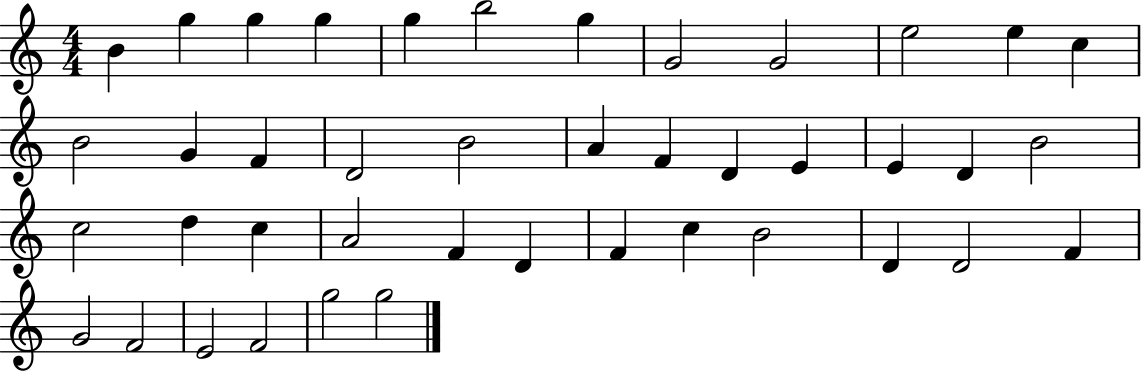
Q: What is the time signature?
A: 4/4